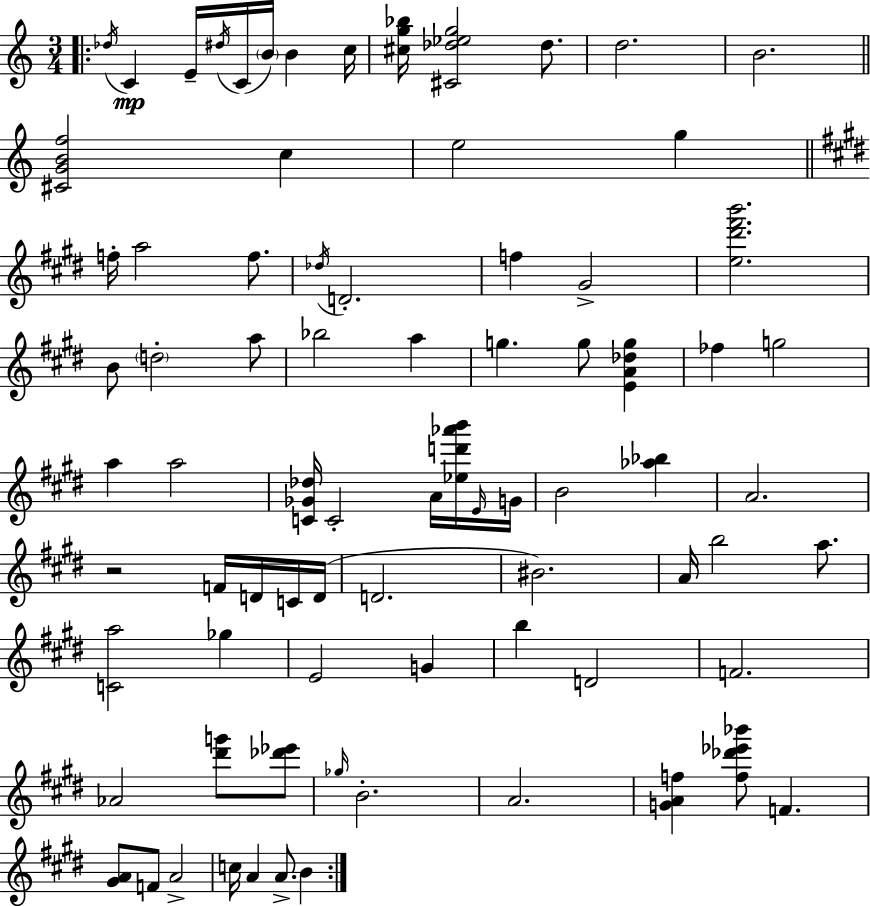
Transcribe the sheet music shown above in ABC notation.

X:1
T:
M:3/4
L:1/8
K:C
|: {/_d/2} !mp!C2 !tenuto!E/2 {/^d/2} (C/2 B/2) B2 c/2 | [^cg_b]/2 [^C_d_eg]4 _d3/2 | d6 | B6 ||
K:Am
[^CGBf]4 =c2 | e4 g2 ||
K:E
.=f/2 a4 =f3/2 | {/_d/2} .=D6 | =f2 !accent!G4 | [ed'f'b']6 |
B .=d4 a | _b4 a2 | =g3 =g [EA_d=g]2 | _f2 =g4 |
a2 a4 | [=C_G_d]/2 .=C4 A/2 [_e=d'_a'b']/2 {=E/2} =G/2 | B4 [_a_b]2 | A6 |
z4 =F/2 =D/2 =C/2 (=D/2 | =D6 | ^B6) | A/2 b4 a3/2 |
[=Ca]4 _g2 | E4 =G2 | b2 =D4 | =F6 |
_A4 [d'=g'] [_d'_e'] | {_g/2} .B6 | A6 | [=GA=f]2 [=f_d'_e'_b'] =F3 |
[GA] =F !accent!A4 | =c/2 A2 !accent!A3/2 B2 :|